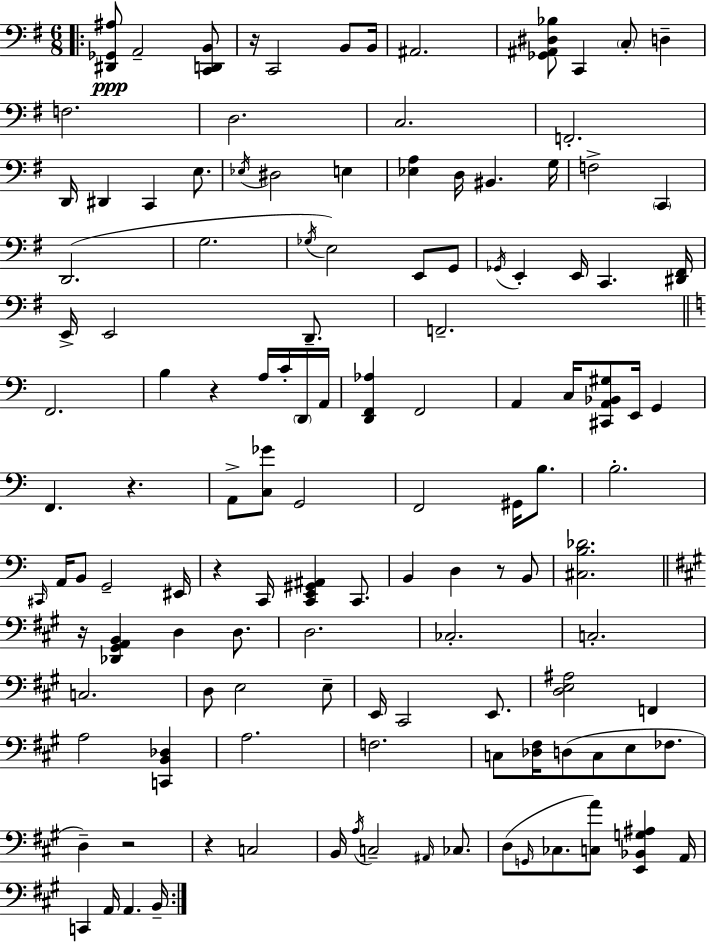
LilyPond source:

{
  \clef bass
  \numericTimeSignature
  \time 6/8
  \key e \minor
  \repeat volta 2 { \bar ".|:" <dis, ges, ais>8\ppp a,2-- <c, d, b,>8 | r16 c,2 b,8 b,16 | ais,2. | <ges, ais, dis bes>8 c,4 \parenthesize c8-. d4-- | \break f2. | d2. | c2. | f,2.-. | \break d,16 dis,4 c,4 e8. | \acciaccatura { ees16 } dis2 e4 | <ees a>4 d16 bis,4. g16 | f2-> \parenthesize c,4 | \break d,2.( | g2. | \acciaccatura { ges16 }) e2 e,8 g,8 | \acciaccatura { ges,16 } e,4-. e,16 c,4. <dis, fis,>16 | \break e,16-> e,2 d,8.-- | f,2.-- | \bar "||" \break \key c \major f,2. | b4 r4 a16 c'16-. \parenthesize d,16 a,16 | <d, f, aes>4 f,2 | a,4 c16 <cis, a, bes, gis>8 e,16 g,4 | \break f,4. r4. | a,8-> <c ges'>8 g,2 | f,2 gis,16 b8. | b2.-. | \break \grace { cis,16 } a,16 b,8 g,2-- eis,16 | r4 c,16 <c, e, gis, ais,>4 c,8. | b,4 d4 r8 b,8 | <cis b des'>2. | \break \bar "||" \break \key a \major r16 <des, gis, a, b,>4 d4 d8. | d2. | ces2.-. | c2.-. | \break c2. | d8 e2 e8-- | e,16 cis,2 e,8. | <d e ais>2 f,4 | \break a2 <c, b, des>4 | a2. | f2. | c8 <des fis>16 d8( c8 e8 fes8. | \break d4--) r2 | r4 c2 | b,16 \acciaccatura { a16 } c2-- \grace { ais,16 } ces8. | d8( \grace { g,16 } ces8. <c a'>8) <e, bes, g ais>4 a,16 | \break c,4 a,16 a,4. b,16-- | }
}